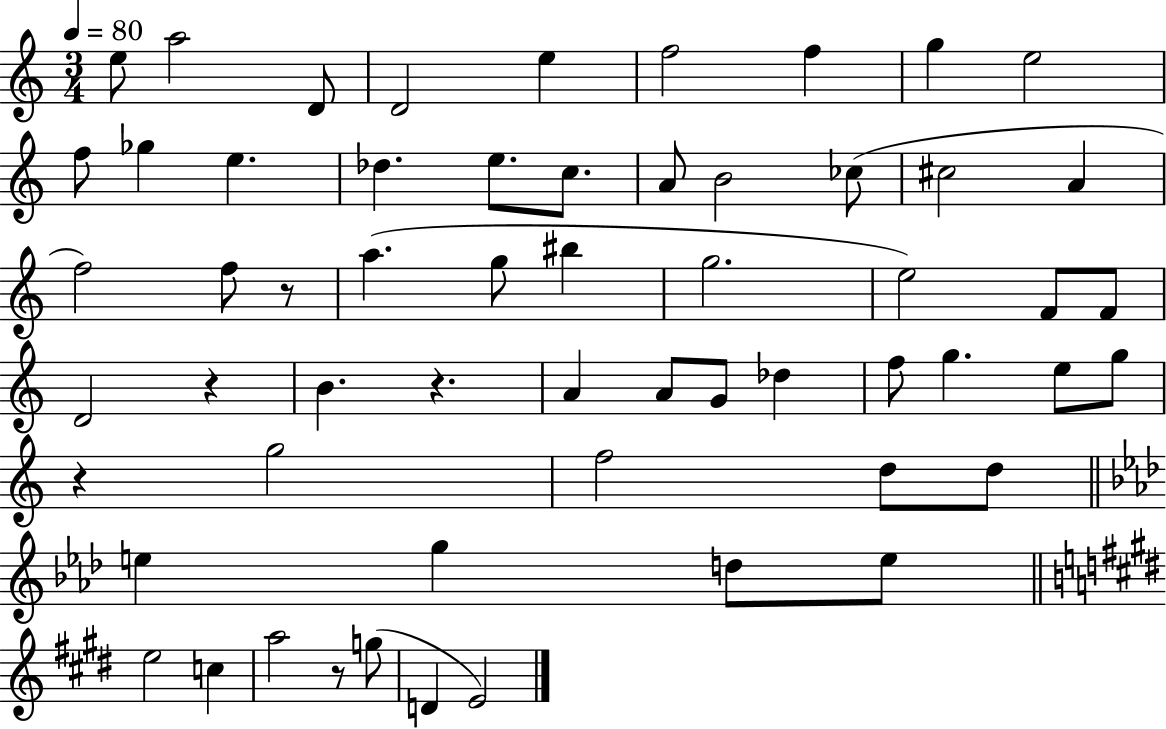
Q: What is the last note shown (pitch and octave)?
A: E4